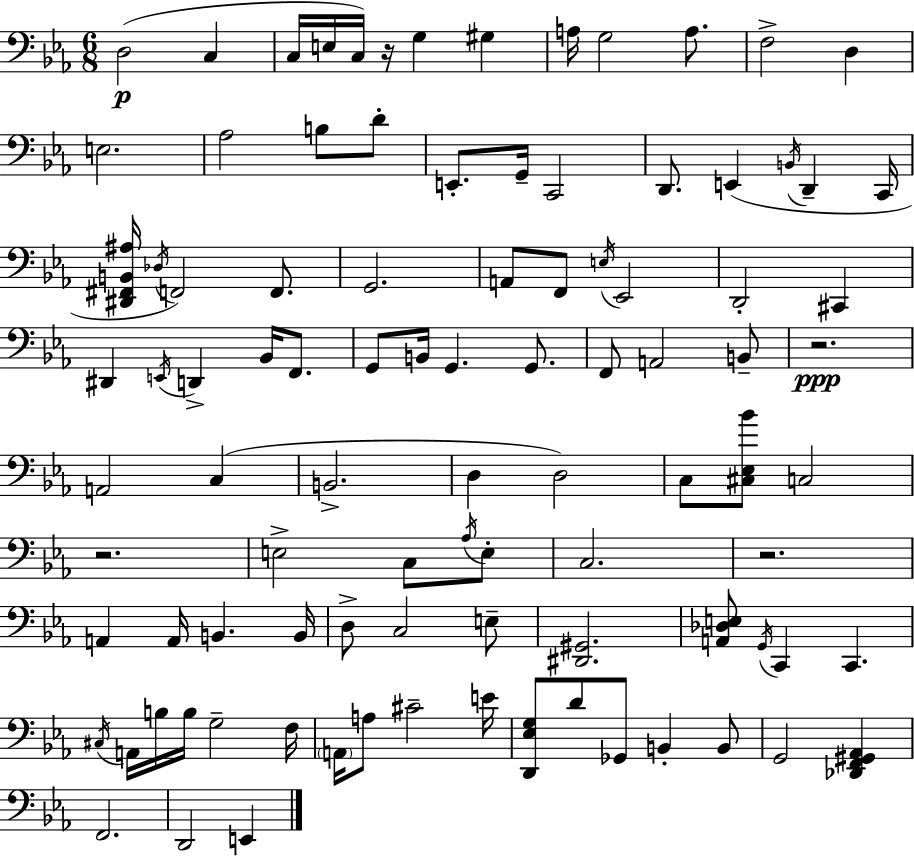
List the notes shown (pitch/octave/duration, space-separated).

D3/h C3/q C3/s E3/s C3/s R/s G3/q G#3/q A3/s G3/h A3/e. F3/h D3/q E3/h. Ab3/h B3/e D4/e E2/e. G2/s C2/h D2/e. E2/q {B2/s} D2/q C2/s [D#2,F#2,B2,A#3]/s {Db3/s} F2/h F2/e. G2/h. A2/e F2/e {E3/s} Eb2/h D2/h C#2/q D#2/q {E2/s} D2/q Bb2/s F2/e. G2/e B2/s G2/q. G2/e. F2/e A2/h B2/e R/h. A2/h C3/q B2/h. D3/q D3/h C3/e [C#3,Eb3,Bb4]/e C3/h R/h. E3/h C3/e {Ab3/s} E3/e C3/h. R/h. A2/q A2/s B2/q. B2/s D3/e C3/h E3/e [D#2,G#2]/h. [A2,Db3,E3]/e {G2/s} C2/q C2/q. {C#3/s} A2/s B3/s B3/s G3/h F3/s A2/s A3/e C#4/h E4/s [D2,Eb3,G3]/e D4/e Gb2/e B2/q B2/e G2/h [Db2,F2,G#2,Ab2]/q F2/h. D2/h E2/q